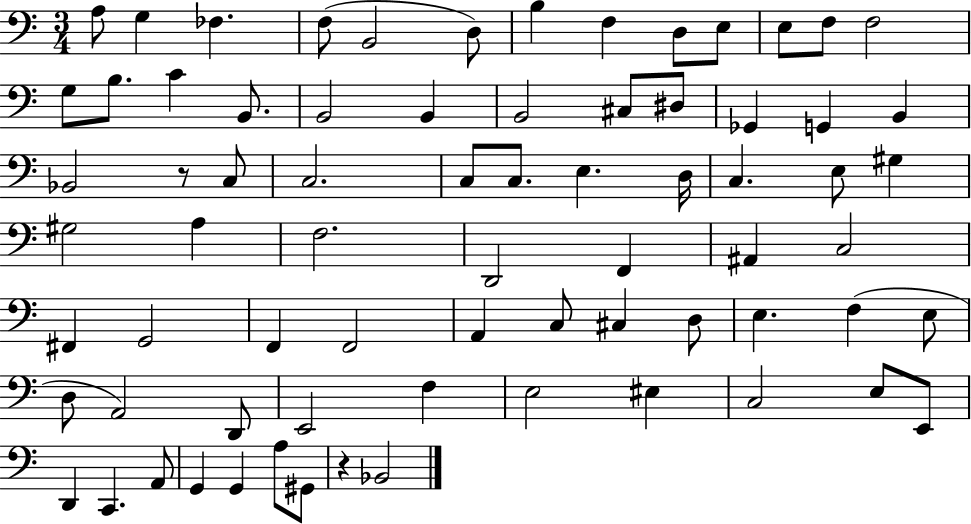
A3/e G3/q Fb3/q. F3/e B2/h D3/e B3/q F3/q D3/e E3/e E3/e F3/e F3/h G3/e B3/e. C4/q B2/e. B2/h B2/q B2/h C#3/e D#3/e Gb2/q G2/q B2/q Bb2/h R/e C3/e C3/h. C3/e C3/e. E3/q. D3/s C3/q. E3/e G#3/q G#3/h A3/q F3/h. D2/h F2/q A#2/q C3/h F#2/q G2/h F2/q F2/h A2/q C3/e C#3/q D3/e E3/q. F3/q E3/e D3/e A2/h D2/e E2/h F3/q E3/h E#3/q C3/h E3/e E2/e D2/q C2/q. A2/e G2/q G2/q A3/e G#2/e R/q Bb2/h